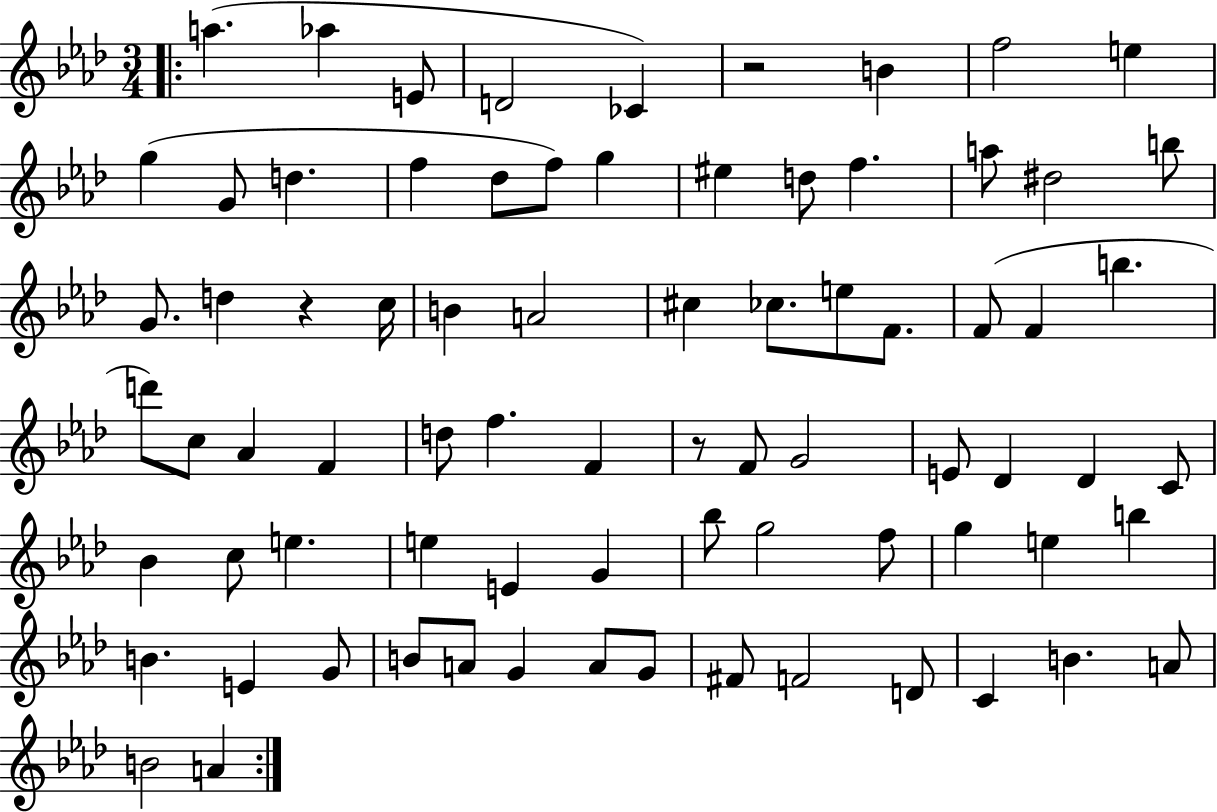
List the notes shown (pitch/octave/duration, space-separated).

A5/q. Ab5/q E4/e D4/h Cb4/q R/h B4/q F5/h E5/q G5/q G4/e D5/q. F5/q Db5/e F5/e G5/q E#5/q D5/e F5/q. A5/e D#5/h B5/e G4/e. D5/q R/q C5/s B4/q A4/h C#5/q Cb5/e. E5/e F4/e. F4/e F4/q B5/q. D6/e C5/e Ab4/q F4/q D5/e F5/q. F4/q R/e F4/e G4/h E4/e Db4/q Db4/q C4/e Bb4/q C5/e E5/q. E5/q E4/q G4/q Bb5/e G5/h F5/e G5/q E5/q B5/q B4/q. E4/q G4/e B4/e A4/e G4/q A4/e G4/e F#4/e F4/h D4/e C4/q B4/q. A4/e B4/h A4/q